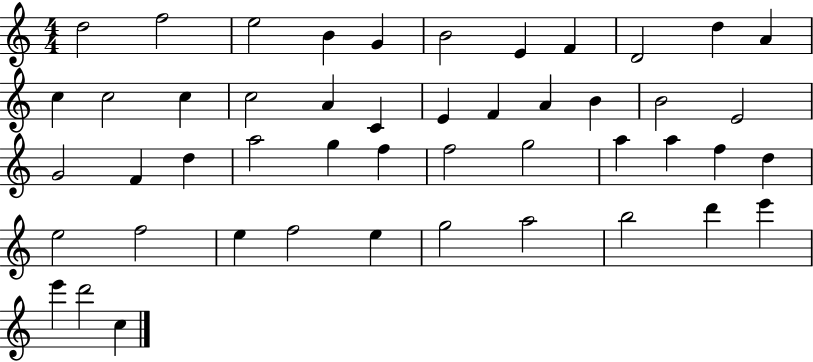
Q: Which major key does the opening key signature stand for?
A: C major